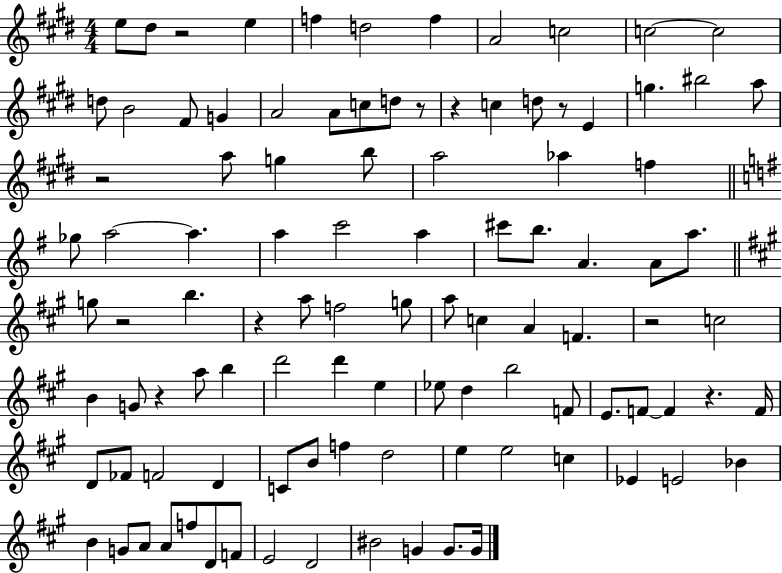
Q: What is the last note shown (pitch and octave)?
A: G4